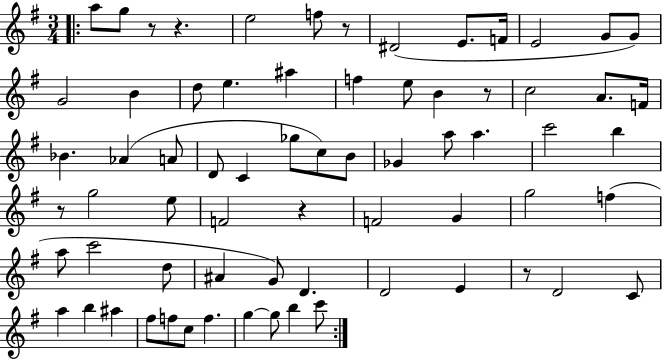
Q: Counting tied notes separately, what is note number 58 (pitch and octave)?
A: F5